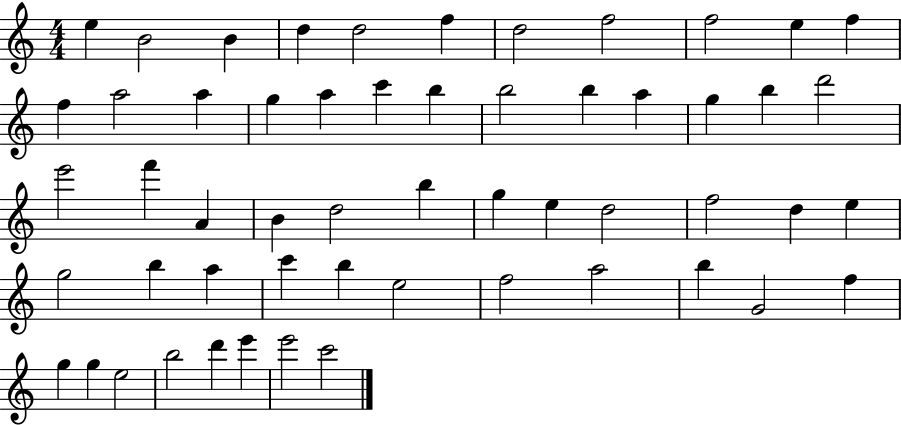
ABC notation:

X:1
T:
M:4/4
L:1/8
K:C
e2 B4 B2 | d2 d4 f2 | d4 f4 | f4 e2 f2 |
f2 a4 a2 | g2 a2 c'2 b2 | b4 b2 a2 | g2 b2 d'4 |
e'4 f'2 A2 | B2 d4 b2 | g2 e2 d4 | f4 d2 e2 |
g4 b2 a2 | c'2 b2 e4 | f4 a4 | b2 G4 f2 |
g2 g2 e4 | b4 d'2 e'2 | e'4 c'4 |]